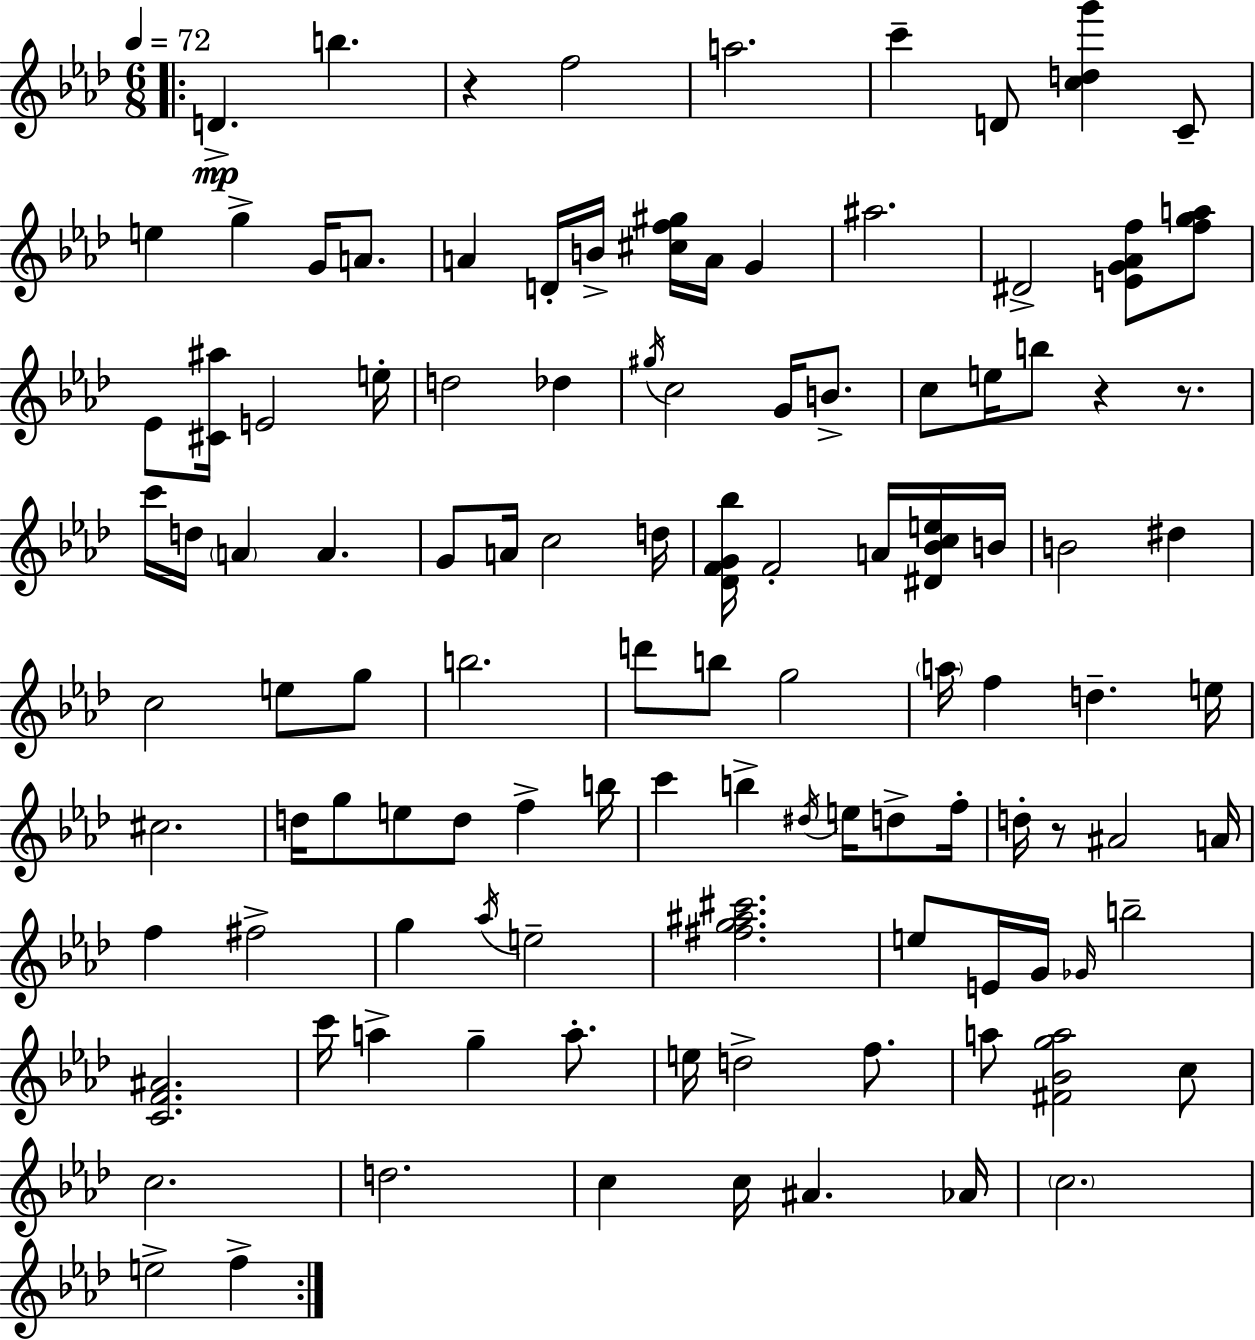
{
  \clef treble
  \numericTimeSignature
  \time 6/8
  \key f \minor
  \tempo 4 = 72
  \repeat volta 2 { \bar ".|:" d'4.->\mp b''4. | r4 f''2 | a''2. | c'''4-- d'8 <c'' d'' g'''>4 c'8-- | \break e''4 g''4-> g'16 a'8. | a'4 d'16-. b'16-> <cis'' f'' gis''>16 a'16 g'4 | ais''2. | dis'2-> <e' g' aes' f''>8 <f'' g'' a''>8 | \break ees'8 <cis' ais''>16 e'2 e''16-. | d''2 des''4 | \acciaccatura { gis''16 } c''2 g'16 b'8.-> | c''8 e''16 b''8 r4 r8. | \break c'''16 d''16 \parenthesize a'4 a'4. | g'8 a'16 c''2 d''16 | <des' f' g' bes''>16 f'2-. a'16 <dis' bes' c'' e''>16 b'16 | b'2 dis''4 | \break c''2 e''8 g''8 | b''2. | d'''8 b''8 g''2 | \parenthesize a''16 f''4 d''4.-- e''16 | \break cis''2. | d''16 g''8 e''8 d''8 f''4-> b''16 | c'''4 b''4-> \acciaccatura { dis''16 } e''16 d''8-> f''16-. | d''16-. r8 ais'2 a'16 | \break f''4 fis''2-> | g''4 \acciaccatura { aes''16 } e''2-- | <fis'' g'' ais'' cis'''>2. | e''8 e'16 g'16 \grace { ges'16 } b''2-- | \break <c' f' ais'>2. | c'''16 a''4-> g''4-- a''8.-. | e''16 d''2-> f''8. | a''8 <fis' bes' g'' a''>2 c''8 | \break c''2. | d''2. | c''4 c''16 ais'4. aes'16 | \parenthesize c''2. | \break e''2-> f''4-> | }
}